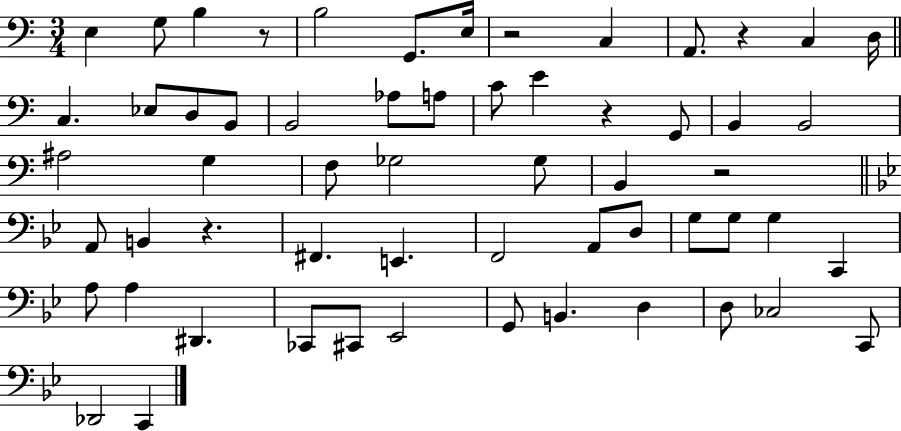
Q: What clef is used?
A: bass